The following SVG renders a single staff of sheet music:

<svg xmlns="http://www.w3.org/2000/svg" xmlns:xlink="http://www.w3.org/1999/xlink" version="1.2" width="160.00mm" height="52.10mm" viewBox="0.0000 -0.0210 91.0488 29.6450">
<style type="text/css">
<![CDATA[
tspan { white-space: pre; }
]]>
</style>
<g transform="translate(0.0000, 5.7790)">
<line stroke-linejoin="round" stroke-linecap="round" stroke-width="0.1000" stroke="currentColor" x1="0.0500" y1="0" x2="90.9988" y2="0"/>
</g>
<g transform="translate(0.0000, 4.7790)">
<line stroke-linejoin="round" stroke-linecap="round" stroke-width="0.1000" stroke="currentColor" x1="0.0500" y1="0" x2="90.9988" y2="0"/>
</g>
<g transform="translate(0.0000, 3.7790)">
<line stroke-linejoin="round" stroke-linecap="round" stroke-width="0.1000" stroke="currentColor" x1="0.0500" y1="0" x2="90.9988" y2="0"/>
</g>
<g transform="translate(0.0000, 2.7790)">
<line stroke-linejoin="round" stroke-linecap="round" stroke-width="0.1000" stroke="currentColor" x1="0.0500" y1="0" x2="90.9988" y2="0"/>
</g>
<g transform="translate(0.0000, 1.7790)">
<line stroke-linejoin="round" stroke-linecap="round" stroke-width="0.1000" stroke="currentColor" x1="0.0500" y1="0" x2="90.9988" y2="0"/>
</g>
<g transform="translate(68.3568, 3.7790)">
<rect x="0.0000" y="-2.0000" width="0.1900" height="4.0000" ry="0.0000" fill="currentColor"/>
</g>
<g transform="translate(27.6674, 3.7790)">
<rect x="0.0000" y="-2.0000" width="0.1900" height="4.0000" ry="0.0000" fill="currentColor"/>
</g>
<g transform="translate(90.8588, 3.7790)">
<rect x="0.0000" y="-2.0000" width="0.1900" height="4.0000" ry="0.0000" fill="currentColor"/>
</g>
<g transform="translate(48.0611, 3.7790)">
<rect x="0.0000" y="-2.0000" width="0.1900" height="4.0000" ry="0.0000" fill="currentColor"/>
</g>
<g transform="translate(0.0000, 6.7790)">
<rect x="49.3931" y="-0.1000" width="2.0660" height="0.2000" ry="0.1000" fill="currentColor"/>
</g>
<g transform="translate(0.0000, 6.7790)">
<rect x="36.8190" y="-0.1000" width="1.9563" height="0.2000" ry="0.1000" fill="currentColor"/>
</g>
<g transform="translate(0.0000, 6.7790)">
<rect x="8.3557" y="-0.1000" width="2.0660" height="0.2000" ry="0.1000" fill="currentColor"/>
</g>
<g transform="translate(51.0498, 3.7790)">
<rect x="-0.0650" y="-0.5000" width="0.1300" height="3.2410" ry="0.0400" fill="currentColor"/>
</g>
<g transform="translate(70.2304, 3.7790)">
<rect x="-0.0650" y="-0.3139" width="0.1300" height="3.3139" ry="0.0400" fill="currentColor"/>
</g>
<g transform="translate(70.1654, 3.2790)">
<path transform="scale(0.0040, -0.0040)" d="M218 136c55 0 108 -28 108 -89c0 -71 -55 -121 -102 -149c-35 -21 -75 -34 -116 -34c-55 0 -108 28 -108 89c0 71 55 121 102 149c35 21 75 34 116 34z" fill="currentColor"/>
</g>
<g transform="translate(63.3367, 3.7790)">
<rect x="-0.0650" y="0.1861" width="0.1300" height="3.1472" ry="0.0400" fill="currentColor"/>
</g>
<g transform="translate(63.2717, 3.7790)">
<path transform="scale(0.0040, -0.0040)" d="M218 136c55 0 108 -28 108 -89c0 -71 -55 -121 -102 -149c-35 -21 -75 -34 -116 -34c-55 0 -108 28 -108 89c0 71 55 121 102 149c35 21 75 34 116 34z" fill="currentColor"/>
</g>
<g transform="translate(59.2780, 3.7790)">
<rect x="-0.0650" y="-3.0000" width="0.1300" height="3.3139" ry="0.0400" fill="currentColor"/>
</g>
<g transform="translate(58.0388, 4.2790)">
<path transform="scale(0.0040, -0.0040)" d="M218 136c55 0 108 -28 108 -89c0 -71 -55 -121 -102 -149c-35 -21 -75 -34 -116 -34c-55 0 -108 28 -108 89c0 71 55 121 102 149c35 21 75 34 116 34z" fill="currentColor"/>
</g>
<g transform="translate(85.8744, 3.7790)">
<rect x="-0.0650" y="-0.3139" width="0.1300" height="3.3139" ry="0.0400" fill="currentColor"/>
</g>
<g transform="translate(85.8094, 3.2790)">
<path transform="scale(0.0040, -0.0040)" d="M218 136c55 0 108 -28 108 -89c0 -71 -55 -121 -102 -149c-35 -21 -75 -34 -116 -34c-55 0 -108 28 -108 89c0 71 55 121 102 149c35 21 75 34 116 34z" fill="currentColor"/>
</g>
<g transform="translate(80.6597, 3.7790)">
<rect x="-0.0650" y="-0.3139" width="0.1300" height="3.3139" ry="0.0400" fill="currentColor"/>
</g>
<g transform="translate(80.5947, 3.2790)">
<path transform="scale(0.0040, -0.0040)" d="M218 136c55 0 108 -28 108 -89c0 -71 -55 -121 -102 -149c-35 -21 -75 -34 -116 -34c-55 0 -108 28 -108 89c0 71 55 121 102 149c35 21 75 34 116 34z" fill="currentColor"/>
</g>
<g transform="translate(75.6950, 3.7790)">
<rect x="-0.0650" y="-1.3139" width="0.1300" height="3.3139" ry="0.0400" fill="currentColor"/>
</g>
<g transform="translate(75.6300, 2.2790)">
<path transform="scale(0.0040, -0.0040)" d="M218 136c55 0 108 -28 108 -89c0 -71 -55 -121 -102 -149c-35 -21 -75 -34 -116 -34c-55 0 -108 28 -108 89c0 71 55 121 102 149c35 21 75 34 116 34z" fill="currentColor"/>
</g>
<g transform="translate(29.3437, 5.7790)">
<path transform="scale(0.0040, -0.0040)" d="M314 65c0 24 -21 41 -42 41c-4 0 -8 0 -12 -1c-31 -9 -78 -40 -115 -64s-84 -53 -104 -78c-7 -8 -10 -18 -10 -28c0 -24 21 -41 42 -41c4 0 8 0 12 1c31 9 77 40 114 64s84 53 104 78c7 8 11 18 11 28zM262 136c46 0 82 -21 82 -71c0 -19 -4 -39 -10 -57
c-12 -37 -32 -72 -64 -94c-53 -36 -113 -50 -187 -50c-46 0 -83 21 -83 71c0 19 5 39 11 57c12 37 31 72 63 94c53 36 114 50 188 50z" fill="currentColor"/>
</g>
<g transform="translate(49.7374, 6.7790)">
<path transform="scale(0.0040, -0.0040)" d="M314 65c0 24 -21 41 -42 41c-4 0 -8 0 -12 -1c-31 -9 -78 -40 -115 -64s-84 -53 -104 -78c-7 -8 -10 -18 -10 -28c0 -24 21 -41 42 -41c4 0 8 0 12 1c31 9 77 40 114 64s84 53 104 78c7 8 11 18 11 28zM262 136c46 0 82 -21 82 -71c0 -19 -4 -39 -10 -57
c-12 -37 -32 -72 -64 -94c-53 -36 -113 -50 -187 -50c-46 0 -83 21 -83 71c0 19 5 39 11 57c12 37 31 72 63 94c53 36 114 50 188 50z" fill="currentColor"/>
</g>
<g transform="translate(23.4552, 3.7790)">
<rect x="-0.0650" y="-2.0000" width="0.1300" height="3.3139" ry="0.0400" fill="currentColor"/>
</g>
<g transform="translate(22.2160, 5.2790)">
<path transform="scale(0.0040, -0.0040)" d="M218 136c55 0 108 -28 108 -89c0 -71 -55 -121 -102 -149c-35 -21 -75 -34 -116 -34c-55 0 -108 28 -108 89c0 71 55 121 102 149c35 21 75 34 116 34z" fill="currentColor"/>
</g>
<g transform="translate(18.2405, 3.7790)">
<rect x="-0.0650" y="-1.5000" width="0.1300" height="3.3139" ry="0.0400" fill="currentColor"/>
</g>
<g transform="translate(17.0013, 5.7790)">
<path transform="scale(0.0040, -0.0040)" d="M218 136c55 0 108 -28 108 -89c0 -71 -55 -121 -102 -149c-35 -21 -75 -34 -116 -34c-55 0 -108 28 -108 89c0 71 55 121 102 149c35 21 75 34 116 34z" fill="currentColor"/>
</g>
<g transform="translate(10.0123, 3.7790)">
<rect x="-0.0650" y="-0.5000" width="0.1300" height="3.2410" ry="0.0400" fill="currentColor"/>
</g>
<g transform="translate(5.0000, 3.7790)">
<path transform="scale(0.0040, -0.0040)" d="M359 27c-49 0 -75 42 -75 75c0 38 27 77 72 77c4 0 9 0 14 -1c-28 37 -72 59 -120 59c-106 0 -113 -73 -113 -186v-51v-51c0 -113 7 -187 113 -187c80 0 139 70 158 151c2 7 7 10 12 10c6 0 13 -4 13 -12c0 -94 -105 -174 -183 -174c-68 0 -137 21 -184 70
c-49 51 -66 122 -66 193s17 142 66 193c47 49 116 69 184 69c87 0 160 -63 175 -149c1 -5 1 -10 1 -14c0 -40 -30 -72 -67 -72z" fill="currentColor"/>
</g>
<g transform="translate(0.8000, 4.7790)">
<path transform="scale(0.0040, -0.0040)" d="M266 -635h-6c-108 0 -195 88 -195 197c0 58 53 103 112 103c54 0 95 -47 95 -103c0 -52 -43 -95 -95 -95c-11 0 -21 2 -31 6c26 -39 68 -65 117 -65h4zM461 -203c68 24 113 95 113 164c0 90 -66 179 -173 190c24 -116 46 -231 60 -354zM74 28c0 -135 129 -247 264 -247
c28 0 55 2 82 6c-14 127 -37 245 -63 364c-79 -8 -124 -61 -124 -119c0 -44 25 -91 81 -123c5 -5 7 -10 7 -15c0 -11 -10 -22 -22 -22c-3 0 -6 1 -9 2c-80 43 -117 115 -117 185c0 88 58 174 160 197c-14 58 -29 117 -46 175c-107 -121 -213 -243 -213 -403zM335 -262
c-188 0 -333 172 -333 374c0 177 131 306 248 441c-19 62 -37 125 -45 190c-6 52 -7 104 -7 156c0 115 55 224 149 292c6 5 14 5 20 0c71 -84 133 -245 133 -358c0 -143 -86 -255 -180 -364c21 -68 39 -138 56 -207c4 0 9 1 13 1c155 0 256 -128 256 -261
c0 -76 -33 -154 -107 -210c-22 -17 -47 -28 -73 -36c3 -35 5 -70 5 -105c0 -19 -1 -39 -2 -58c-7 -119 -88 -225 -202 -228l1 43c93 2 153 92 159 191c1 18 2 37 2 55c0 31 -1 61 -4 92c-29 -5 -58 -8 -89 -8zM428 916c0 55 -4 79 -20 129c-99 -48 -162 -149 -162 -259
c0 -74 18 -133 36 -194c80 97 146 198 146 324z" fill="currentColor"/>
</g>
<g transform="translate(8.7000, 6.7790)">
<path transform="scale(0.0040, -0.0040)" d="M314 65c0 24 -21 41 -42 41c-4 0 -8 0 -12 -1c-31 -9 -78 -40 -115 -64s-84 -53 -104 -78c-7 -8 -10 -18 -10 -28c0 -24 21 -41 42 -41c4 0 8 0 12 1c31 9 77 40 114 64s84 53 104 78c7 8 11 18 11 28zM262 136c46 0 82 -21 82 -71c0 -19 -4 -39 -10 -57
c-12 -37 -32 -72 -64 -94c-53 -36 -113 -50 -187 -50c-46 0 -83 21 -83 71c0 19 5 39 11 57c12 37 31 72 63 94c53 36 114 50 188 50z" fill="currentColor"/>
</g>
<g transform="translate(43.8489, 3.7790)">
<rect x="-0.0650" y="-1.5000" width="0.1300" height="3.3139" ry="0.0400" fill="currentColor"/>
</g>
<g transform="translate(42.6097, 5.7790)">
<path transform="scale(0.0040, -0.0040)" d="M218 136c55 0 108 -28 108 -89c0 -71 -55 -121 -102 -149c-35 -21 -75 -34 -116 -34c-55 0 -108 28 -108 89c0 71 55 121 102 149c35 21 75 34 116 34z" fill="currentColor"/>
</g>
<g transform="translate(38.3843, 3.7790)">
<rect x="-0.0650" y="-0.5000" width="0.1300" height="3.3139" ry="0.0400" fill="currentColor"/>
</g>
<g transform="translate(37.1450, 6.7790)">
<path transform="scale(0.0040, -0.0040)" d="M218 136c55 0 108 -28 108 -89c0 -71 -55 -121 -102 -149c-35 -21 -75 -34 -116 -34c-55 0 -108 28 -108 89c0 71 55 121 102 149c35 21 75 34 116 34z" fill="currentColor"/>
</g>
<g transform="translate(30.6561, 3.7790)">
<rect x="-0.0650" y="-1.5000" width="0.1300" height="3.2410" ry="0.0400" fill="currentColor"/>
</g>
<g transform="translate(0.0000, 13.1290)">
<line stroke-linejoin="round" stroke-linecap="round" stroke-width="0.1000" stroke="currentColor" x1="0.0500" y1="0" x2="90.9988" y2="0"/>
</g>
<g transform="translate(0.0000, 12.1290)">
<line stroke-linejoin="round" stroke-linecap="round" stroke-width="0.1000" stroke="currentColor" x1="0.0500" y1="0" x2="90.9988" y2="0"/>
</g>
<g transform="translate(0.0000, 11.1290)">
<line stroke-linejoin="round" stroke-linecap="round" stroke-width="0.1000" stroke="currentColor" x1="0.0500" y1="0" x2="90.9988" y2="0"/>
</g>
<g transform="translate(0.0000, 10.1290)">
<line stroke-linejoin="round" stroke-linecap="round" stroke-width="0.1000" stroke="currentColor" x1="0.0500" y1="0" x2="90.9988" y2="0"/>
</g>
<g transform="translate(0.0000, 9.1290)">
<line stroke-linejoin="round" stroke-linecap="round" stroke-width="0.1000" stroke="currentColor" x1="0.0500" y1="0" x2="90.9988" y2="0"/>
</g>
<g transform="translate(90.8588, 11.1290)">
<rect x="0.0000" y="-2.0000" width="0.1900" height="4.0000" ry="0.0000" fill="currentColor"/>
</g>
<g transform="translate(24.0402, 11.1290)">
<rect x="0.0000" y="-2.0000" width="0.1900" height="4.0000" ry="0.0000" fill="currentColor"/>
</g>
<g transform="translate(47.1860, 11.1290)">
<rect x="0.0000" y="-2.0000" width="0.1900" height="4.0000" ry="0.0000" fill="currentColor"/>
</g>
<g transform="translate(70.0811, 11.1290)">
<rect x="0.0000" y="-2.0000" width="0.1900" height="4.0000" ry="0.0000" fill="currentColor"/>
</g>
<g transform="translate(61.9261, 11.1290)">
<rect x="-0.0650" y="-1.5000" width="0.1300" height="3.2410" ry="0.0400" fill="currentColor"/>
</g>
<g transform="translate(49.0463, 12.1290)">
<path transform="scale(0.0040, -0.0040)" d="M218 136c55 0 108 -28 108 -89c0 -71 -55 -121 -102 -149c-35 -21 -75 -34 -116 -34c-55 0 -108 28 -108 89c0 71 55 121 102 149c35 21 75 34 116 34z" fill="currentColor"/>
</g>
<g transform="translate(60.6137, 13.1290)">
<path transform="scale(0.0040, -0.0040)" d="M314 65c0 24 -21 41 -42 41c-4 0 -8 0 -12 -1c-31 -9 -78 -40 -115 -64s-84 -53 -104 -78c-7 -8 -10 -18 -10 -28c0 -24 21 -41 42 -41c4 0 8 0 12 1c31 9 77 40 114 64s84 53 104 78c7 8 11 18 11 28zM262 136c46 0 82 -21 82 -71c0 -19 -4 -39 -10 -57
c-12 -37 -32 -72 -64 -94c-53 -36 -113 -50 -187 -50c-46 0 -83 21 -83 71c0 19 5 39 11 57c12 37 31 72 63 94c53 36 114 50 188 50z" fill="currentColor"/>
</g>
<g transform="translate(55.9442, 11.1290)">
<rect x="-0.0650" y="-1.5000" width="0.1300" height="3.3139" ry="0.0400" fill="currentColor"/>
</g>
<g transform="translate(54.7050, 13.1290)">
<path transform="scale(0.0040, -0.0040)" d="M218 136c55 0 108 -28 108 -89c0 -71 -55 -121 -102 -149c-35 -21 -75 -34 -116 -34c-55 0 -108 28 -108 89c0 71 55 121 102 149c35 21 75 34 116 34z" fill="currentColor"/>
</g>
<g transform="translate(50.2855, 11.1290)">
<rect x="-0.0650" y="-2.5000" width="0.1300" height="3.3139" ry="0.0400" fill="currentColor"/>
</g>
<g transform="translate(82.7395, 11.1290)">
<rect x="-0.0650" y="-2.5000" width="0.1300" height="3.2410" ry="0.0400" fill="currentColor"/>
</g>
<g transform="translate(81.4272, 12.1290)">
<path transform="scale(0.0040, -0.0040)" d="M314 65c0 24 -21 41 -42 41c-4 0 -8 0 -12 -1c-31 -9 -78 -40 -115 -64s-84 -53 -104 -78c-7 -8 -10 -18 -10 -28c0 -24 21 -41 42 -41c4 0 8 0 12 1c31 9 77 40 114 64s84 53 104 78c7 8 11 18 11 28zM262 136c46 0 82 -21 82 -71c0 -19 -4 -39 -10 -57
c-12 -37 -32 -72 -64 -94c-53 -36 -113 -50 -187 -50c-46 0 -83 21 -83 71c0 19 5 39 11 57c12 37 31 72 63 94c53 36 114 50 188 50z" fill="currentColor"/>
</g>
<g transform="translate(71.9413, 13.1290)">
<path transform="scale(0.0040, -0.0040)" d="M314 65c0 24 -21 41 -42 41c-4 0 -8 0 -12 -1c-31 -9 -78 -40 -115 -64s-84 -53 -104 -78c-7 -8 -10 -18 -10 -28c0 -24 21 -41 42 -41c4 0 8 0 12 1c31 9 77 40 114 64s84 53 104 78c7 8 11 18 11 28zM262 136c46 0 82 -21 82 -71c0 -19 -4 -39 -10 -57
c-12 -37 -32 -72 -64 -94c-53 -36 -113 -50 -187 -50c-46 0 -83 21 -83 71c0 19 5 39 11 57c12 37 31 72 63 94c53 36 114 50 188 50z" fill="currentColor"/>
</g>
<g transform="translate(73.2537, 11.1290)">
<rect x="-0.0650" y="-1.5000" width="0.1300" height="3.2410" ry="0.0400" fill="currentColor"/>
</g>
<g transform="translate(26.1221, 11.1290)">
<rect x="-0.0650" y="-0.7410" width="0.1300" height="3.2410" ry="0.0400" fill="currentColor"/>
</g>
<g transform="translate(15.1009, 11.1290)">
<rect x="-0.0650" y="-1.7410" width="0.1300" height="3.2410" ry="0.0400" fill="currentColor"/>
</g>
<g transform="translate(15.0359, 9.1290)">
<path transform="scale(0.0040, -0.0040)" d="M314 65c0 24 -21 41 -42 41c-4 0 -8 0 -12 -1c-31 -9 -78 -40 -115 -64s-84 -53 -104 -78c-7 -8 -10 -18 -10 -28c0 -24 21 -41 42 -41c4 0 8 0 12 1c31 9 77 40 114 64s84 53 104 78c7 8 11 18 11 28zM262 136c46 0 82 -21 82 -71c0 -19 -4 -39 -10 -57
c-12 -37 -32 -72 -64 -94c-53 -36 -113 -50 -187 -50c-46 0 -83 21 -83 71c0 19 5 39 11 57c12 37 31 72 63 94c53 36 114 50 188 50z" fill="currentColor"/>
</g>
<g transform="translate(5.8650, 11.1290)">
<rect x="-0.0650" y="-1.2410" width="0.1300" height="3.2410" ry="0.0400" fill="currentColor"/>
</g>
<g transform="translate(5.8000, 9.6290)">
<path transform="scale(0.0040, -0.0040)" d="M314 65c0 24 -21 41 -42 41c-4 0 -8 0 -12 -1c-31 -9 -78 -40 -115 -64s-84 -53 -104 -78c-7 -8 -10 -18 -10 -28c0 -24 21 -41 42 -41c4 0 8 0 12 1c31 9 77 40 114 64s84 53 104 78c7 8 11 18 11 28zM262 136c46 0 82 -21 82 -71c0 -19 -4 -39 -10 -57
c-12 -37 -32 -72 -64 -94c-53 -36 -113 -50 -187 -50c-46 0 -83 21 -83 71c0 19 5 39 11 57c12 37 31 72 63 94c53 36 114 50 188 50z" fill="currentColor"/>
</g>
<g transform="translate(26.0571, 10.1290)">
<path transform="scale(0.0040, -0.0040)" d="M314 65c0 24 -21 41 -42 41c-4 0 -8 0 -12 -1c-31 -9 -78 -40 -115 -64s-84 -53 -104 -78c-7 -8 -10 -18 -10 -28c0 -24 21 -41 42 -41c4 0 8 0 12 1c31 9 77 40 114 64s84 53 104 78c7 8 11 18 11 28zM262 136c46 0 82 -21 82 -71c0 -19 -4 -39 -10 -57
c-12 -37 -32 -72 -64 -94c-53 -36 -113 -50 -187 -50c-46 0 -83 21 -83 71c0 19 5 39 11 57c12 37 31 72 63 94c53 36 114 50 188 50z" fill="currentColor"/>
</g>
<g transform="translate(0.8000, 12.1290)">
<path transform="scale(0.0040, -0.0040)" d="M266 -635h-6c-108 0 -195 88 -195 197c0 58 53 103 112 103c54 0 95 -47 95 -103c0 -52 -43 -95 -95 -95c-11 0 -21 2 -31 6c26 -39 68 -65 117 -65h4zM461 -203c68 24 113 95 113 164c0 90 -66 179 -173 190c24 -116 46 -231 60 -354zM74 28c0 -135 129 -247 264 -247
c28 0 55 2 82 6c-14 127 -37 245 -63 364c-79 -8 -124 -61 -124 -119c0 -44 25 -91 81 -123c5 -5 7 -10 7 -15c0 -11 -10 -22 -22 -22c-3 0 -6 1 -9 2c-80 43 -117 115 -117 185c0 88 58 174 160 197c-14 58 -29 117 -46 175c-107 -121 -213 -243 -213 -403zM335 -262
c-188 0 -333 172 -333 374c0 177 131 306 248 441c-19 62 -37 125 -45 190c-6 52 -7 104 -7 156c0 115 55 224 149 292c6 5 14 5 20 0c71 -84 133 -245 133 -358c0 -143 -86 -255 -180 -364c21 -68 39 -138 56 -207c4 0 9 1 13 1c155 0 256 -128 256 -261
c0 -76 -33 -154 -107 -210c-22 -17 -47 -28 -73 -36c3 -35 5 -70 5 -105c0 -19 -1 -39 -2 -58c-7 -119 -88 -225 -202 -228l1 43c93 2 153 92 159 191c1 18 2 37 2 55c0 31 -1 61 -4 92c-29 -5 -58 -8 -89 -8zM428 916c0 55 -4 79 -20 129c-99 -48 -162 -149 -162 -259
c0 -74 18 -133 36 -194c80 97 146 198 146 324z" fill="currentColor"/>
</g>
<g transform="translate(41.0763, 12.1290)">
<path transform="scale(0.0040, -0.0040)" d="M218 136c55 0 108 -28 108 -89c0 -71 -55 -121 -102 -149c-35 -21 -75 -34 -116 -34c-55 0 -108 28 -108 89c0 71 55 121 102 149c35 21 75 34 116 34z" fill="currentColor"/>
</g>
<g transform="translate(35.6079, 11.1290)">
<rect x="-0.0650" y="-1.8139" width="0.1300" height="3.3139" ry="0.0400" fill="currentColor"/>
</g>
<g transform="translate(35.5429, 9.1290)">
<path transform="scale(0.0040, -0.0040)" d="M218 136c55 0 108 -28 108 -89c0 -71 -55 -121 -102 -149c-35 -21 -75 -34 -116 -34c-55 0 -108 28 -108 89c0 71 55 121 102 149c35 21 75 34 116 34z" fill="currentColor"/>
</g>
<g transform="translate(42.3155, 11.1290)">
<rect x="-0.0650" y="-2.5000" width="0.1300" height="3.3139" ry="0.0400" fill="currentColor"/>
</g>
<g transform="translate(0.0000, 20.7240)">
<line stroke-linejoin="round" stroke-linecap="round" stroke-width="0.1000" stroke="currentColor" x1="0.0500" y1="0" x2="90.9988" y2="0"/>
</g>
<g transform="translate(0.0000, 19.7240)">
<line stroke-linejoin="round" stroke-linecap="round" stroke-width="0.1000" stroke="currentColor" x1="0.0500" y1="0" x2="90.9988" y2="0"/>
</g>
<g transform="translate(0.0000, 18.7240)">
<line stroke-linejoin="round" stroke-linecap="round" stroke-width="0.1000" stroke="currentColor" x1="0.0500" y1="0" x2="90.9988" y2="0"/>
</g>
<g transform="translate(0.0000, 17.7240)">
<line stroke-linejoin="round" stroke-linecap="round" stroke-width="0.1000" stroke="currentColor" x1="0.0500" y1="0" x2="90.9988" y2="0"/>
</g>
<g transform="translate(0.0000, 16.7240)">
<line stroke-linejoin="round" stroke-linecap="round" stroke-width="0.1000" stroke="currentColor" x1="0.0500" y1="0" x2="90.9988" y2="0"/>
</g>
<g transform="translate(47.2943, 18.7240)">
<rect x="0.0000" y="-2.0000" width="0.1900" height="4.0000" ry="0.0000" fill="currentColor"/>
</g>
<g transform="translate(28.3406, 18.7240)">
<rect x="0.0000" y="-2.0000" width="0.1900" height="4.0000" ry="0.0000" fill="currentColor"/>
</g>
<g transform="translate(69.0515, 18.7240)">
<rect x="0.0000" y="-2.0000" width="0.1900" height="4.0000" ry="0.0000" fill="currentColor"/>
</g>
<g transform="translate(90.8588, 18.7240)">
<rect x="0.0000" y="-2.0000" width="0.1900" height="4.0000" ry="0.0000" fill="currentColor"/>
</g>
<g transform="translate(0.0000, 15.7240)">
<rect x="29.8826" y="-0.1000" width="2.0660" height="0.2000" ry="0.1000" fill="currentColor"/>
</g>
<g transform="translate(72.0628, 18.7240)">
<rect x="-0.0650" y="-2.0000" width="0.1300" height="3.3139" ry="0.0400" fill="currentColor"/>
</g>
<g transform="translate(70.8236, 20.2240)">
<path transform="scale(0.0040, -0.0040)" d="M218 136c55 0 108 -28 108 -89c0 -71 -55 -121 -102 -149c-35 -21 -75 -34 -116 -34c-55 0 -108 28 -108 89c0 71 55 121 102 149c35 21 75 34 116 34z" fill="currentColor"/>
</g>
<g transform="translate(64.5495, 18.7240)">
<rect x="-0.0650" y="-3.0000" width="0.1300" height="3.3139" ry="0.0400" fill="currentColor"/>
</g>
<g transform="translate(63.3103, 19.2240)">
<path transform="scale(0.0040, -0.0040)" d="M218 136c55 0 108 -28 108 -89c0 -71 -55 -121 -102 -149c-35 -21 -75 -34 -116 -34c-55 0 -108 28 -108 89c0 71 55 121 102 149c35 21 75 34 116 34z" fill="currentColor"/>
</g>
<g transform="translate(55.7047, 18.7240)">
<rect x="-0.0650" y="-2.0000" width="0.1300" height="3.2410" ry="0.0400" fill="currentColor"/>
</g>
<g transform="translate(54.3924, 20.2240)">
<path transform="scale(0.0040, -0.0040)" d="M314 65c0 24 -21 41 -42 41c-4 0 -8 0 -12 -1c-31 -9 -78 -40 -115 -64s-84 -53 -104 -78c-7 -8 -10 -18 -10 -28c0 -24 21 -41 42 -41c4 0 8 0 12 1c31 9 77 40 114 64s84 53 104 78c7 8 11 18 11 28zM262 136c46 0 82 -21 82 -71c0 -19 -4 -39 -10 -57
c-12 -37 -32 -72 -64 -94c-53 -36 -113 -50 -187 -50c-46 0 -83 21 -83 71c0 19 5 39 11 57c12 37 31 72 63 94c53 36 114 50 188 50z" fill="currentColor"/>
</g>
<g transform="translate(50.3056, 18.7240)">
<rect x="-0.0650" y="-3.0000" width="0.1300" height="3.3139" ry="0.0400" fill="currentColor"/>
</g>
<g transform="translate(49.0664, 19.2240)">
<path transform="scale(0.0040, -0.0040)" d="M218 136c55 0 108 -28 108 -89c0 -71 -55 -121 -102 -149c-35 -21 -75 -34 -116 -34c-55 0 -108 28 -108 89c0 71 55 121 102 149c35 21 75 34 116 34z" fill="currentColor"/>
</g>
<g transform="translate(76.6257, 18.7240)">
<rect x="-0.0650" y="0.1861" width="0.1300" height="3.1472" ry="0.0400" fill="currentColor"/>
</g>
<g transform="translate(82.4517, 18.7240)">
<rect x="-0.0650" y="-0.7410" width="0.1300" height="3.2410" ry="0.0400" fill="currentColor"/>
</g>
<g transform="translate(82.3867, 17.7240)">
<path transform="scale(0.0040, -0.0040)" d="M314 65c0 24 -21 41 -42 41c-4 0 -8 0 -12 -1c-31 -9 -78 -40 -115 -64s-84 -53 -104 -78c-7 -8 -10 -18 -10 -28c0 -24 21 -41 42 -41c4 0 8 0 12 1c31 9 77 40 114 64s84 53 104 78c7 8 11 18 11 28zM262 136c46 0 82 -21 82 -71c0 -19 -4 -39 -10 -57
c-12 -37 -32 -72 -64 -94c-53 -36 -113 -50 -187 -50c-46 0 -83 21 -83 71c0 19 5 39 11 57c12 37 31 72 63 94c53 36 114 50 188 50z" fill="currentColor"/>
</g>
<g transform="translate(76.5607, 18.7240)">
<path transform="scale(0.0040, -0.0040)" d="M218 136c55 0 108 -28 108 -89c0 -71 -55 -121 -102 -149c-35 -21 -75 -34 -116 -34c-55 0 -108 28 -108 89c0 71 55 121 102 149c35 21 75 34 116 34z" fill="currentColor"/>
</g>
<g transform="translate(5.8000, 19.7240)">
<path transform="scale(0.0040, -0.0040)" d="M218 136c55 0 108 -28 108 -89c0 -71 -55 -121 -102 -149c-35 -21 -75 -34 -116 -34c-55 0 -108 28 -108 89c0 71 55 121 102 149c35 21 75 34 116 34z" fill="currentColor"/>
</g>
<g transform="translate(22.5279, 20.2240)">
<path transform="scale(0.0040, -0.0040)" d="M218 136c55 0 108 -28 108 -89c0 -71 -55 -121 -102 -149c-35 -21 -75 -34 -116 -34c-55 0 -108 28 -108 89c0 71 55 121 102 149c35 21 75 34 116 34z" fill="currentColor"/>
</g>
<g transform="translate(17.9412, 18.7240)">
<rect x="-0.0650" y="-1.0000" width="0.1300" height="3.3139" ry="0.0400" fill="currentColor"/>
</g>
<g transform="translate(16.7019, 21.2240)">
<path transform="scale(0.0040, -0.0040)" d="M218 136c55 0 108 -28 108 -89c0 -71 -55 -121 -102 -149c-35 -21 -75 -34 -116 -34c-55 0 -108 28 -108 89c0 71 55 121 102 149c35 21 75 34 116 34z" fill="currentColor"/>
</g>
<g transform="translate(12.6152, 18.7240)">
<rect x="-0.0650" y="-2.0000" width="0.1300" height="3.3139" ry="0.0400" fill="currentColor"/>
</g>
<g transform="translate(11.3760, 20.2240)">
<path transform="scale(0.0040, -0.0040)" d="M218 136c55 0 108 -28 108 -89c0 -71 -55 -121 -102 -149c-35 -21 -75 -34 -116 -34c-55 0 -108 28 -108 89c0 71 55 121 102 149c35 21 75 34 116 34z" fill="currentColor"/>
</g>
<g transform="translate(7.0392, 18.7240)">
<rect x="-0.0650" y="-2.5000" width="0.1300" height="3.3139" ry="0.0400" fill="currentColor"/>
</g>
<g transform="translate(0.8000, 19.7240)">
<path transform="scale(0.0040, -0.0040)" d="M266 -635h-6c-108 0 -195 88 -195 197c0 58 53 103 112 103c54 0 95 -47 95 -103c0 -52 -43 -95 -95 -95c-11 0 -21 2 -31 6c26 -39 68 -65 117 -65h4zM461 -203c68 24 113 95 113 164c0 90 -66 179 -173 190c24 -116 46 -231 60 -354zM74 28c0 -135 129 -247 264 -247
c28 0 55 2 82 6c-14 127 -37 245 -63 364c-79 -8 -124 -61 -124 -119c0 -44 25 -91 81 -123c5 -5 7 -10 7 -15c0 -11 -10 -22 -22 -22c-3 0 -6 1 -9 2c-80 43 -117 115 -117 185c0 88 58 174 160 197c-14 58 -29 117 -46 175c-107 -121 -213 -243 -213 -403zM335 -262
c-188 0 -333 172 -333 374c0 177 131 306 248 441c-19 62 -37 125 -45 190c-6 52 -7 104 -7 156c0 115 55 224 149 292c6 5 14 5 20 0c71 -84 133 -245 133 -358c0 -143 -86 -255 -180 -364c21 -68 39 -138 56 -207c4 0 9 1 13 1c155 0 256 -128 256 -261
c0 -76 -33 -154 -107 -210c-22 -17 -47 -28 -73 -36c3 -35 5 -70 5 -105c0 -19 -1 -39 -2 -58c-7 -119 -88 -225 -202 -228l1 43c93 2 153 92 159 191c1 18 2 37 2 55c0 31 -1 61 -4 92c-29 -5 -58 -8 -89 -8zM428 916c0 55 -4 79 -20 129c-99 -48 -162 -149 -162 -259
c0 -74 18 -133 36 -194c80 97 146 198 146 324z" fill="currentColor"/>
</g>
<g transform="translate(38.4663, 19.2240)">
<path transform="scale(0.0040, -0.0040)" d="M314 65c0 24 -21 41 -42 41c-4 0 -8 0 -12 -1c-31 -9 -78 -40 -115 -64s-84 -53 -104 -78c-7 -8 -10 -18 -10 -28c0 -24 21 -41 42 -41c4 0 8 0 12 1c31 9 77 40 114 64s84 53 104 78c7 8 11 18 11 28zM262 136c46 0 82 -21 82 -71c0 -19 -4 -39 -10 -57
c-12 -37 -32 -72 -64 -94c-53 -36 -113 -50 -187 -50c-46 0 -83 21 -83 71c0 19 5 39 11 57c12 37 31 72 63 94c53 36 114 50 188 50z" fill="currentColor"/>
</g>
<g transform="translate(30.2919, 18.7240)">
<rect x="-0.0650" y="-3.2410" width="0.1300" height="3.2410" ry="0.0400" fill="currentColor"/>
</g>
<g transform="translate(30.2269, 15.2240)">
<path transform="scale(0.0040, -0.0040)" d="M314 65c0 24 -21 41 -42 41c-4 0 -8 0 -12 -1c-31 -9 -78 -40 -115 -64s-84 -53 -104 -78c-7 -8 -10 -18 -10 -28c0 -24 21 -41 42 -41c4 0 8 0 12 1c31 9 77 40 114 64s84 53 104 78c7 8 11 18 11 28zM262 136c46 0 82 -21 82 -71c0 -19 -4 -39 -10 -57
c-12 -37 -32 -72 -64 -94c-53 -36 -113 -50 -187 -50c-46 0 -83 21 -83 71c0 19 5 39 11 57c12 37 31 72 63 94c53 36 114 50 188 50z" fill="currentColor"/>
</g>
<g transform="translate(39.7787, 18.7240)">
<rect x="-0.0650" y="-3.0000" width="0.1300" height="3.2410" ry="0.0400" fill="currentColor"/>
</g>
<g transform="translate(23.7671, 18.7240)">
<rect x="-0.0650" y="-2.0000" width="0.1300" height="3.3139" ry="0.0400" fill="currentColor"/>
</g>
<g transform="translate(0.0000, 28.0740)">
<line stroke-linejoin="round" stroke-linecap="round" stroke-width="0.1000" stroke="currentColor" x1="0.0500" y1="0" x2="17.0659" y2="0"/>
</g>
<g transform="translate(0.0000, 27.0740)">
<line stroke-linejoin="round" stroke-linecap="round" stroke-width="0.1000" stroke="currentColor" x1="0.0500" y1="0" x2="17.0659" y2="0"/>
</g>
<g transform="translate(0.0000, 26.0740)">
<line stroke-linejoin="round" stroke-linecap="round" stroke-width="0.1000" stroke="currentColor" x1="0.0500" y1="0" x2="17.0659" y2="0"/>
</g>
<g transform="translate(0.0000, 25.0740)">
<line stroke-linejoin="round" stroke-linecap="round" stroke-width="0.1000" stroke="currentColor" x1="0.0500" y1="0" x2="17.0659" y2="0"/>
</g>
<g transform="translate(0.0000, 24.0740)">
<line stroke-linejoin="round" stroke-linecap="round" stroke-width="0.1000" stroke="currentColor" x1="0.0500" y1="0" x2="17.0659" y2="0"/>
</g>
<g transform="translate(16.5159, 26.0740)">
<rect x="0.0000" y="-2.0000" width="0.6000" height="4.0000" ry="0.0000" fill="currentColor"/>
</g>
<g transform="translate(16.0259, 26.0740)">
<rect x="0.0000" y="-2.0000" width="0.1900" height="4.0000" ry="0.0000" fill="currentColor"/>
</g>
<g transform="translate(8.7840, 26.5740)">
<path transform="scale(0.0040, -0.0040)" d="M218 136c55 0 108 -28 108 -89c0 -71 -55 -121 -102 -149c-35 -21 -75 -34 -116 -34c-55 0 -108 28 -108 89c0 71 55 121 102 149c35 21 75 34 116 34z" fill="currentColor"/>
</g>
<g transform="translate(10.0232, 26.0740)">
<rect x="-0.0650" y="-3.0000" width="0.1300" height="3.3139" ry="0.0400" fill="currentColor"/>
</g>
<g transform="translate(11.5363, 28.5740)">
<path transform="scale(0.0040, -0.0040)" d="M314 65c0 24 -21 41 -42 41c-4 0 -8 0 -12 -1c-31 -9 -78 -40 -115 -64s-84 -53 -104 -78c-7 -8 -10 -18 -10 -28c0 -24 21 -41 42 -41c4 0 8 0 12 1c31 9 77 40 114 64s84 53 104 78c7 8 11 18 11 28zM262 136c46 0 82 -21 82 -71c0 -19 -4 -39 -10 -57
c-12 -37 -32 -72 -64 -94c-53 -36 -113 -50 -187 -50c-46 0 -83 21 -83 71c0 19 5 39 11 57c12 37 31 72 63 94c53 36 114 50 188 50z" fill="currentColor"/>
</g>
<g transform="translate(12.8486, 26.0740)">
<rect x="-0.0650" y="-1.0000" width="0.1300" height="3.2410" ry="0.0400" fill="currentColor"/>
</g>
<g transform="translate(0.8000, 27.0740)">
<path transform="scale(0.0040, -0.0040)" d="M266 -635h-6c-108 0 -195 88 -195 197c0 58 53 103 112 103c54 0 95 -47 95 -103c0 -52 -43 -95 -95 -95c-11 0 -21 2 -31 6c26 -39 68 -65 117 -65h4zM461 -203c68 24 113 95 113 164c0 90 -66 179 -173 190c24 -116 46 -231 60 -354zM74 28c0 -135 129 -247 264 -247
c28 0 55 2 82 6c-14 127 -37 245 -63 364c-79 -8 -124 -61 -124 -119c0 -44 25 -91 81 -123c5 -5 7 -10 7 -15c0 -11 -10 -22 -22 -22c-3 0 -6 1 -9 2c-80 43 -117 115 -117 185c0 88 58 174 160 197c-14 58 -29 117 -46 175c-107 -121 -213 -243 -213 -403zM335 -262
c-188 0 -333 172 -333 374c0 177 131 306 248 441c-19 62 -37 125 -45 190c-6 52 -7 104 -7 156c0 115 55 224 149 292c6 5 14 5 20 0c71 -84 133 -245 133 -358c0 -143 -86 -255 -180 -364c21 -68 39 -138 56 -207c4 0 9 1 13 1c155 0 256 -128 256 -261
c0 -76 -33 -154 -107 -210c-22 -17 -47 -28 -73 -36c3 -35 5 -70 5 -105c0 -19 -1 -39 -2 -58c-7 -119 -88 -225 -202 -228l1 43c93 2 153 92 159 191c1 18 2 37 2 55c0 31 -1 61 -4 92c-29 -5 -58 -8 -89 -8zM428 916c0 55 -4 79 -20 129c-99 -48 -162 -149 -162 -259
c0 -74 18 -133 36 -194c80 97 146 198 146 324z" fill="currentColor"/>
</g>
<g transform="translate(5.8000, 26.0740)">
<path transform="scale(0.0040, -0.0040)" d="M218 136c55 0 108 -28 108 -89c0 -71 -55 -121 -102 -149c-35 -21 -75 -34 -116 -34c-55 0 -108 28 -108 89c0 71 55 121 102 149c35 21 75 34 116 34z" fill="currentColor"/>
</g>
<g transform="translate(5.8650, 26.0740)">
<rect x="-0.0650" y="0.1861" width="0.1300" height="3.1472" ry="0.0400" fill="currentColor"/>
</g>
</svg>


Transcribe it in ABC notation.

X:1
T:
M:C
L:1/8
K:C
C4 E2 F2 | E4 C2 E2 | C4 A2 B2 | c2 e2 c2 c2 |
e4 f4 | d4 f2 G2 | G2 E2 E4 | E4 G4 |
G2 F2 D2 F2 | b4 A4 | A2 F4 A2 | F2 B2 d4 |
B2 A2 D4 |]